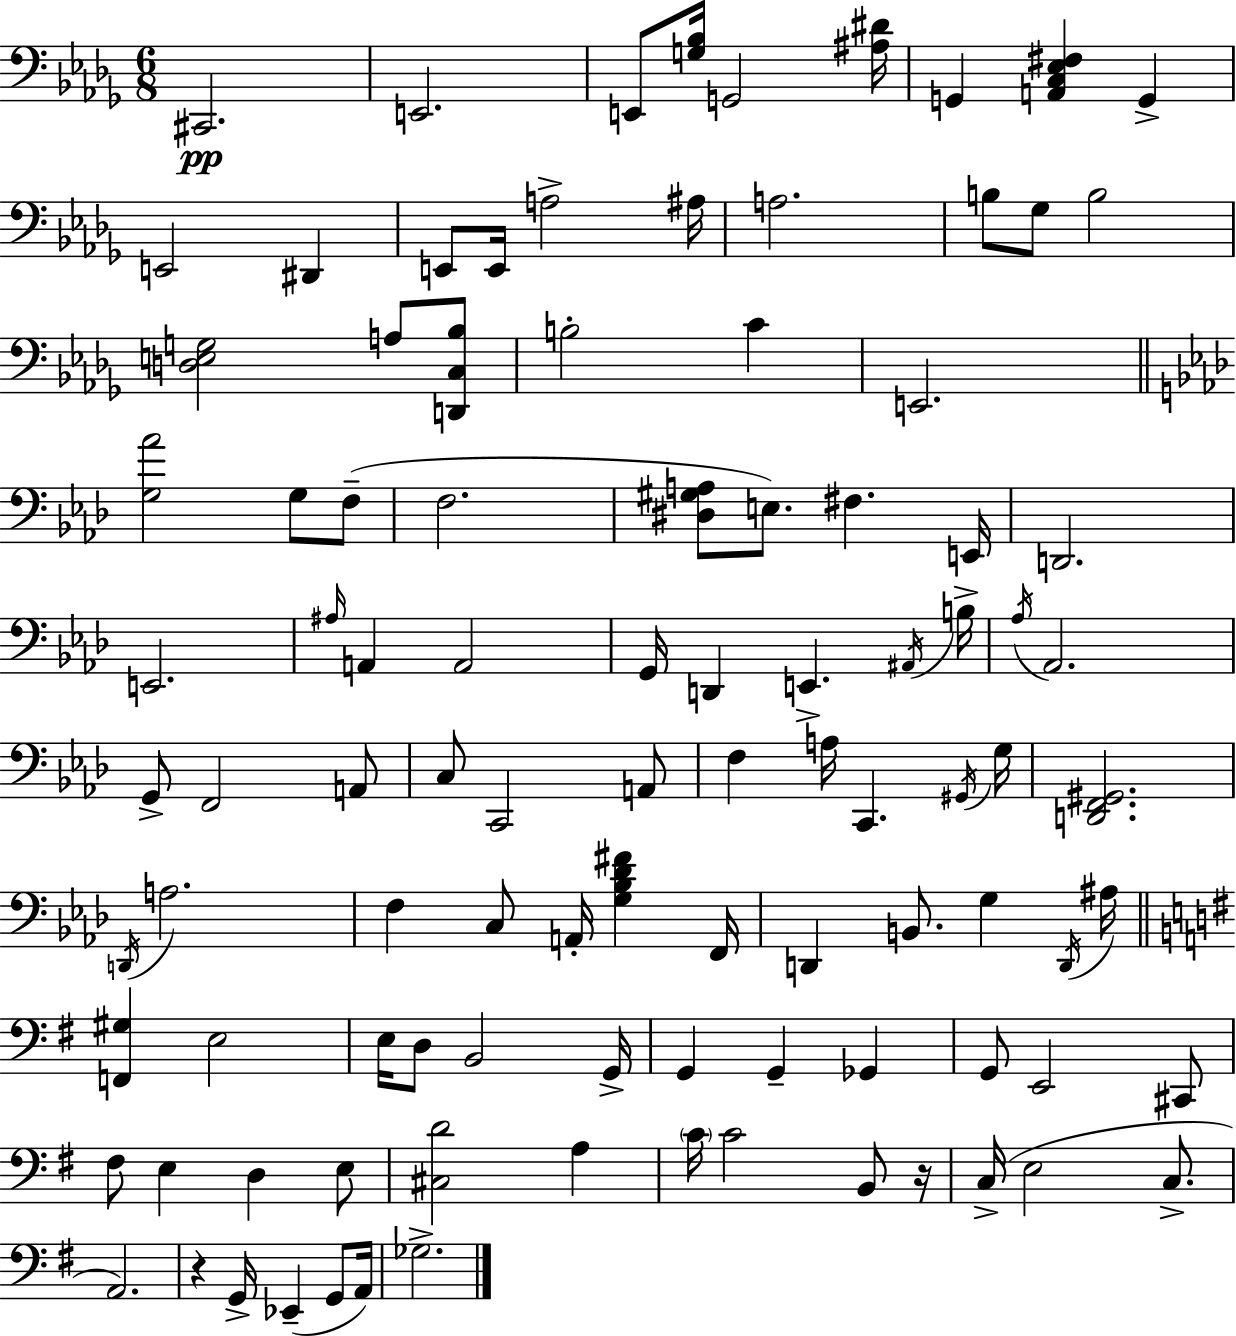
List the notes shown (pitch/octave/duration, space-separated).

C#2/h. E2/h. E2/e [G3,Bb3]/s G2/h [A#3,D#4]/s G2/q [A2,C3,Eb3,F#3]/q G2/q E2/h D#2/q E2/e E2/s A3/h A#3/s A3/h. B3/e Gb3/e B3/h [D3,E3,G3]/h A3/e [D2,C3,Bb3]/e B3/h C4/q E2/h. [G3,Ab4]/h G3/e F3/e F3/h. [D#3,G#3,A3]/e E3/e. F#3/q. E2/s D2/h. E2/h. {A#3/s} A2/q A2/h G2/s D2/q E2/q. {A#2/s} B3/s {Ab3/s} Ab2/h. G2/e F2/h A2/e C3/e C2/h A2/e F3/q A3/s C2/q. {G#2/s} G3/s [D2,F2,G#2]/h. {D2/s} A3/h. F3/q C3/e A2/s [G3,Bb3,Db4,F#4]/q F2/s D2/q B2/e. G3/q {D2/s} A#3/s [F2,G#3]/q E3/h E3/s D3/e B2/h G2/s G2/q G2/q Gb2/q G2/e E2/h C#2/e F#3/e E3/q D3/q E3/e [C#3,D4]/h A3/q C4/s C4/h B2/e R/s C3/s E3/h C3/e. A2/h. R/q G2/s Eb2/q G2/e A2/s Gb3/h.